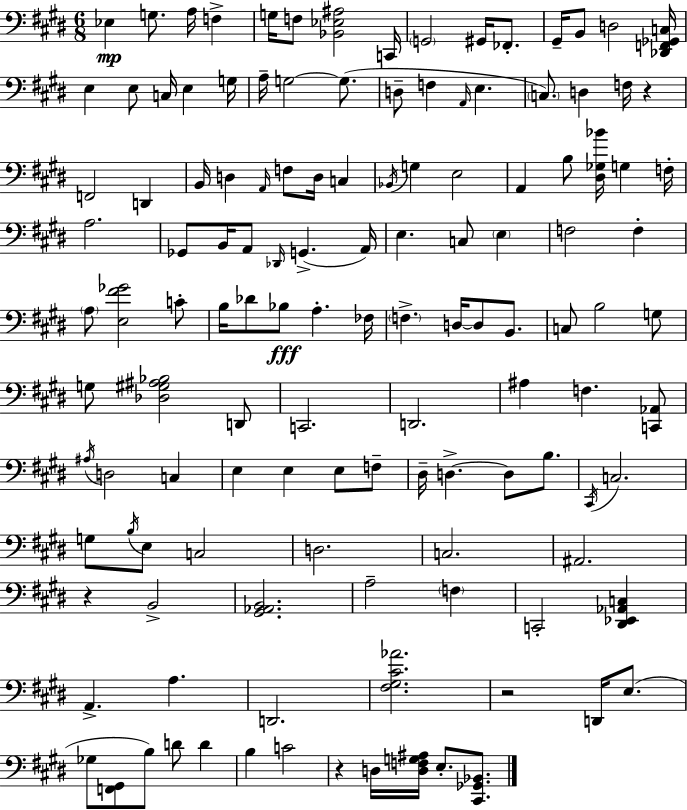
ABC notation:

X:1
T:
M:6/8
L:1/8
K:E clef=bass
!mp!_E,2 =G,3/2 A,/2 !accent!=F,2 | =G,/2 =F, [_B,,_E,^A,]4 =C,,/2 | =G,,4 ^G,,/2 ._F,,3/2 | !tenuto!G,,/2 B,, =D,4 [_D,,=F,,_G,,=C,]/2 |
E,2 E, =C,/2 E,2 =G,/2 | !tenuto!A,/2 =G,4- (=G,3/2 | !tenuto!=D, =F,2 {A,,/2} E,3 | =C,3/2) =D,2 =F,/2 z2 |
=F,,4 =D,,2 | B,,/2 =D,2 {A,,/2} =F, =D,/2 =C,2 | {/_B,,/2} =G,2 E,4 | A,,2 B, [D,_G,_B]/2 =G,2 .=F,/2 |
A,6 | _G,, B,,/2 A,, {_D,,/2} (!accent!=G,,3 A,,/2) | E,3 =C, E,2 | =F,4 .=F,2 |
A, [E,F_G]4 .=C | B,/2 _D !fff!_B, .A,3 _F,/2 | !accent!=F,3 =D,/2- =D, B,,3/2 | =C, B,4 =G, |
=G, [_D,^G,^A,_B,]4 =D,, | =C,,6 | =D,,6 | ^A,2 =F,3 [=C,,_A,,] |
{/^A,/2} =D,4 =C,2 | E,2 E,2 E, !tenuto!=F, | !tenuto!D,/2 !accent!=D,3- =D, B,3/2 | {/C,,/2} =C,6 |
=G, {/B,/2} E, =C,4 | =D,6 | =C,6 | ^A,,6 |
z2 !accent!B,,4 | [G,,_A,,B,,]6 | !tenuto!A,4 =F,2 | .=C,,4 [D,,_E,,_A,,=C,]2 |
!accent!A,,3 A,3 | =D,,6 | [F,G,C_A]6 | z4 =D,,/2 (E,3/2 |
_G, [=F,,^G,,] B,) =D =D2 | B,2 =C4 | z2 =D,/2 [=D,=F,=G,^A,]/2 .E,3/2 [C,,_G,,_B,,]3/2 |]